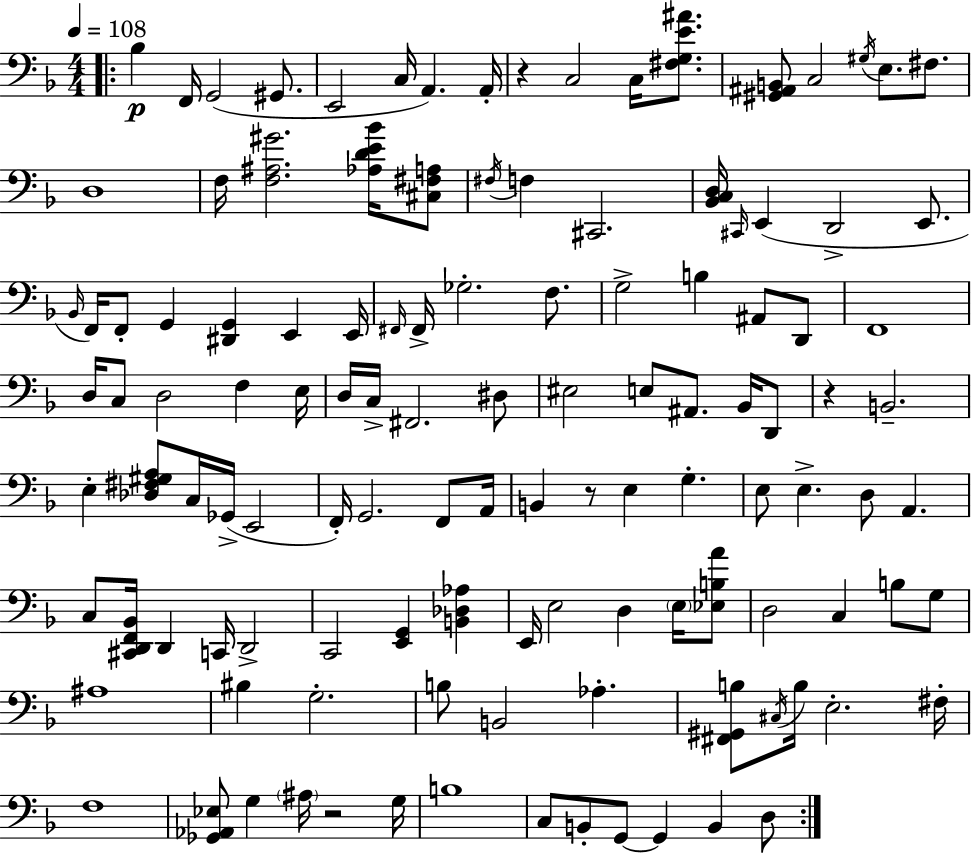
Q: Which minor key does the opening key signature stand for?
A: D minor